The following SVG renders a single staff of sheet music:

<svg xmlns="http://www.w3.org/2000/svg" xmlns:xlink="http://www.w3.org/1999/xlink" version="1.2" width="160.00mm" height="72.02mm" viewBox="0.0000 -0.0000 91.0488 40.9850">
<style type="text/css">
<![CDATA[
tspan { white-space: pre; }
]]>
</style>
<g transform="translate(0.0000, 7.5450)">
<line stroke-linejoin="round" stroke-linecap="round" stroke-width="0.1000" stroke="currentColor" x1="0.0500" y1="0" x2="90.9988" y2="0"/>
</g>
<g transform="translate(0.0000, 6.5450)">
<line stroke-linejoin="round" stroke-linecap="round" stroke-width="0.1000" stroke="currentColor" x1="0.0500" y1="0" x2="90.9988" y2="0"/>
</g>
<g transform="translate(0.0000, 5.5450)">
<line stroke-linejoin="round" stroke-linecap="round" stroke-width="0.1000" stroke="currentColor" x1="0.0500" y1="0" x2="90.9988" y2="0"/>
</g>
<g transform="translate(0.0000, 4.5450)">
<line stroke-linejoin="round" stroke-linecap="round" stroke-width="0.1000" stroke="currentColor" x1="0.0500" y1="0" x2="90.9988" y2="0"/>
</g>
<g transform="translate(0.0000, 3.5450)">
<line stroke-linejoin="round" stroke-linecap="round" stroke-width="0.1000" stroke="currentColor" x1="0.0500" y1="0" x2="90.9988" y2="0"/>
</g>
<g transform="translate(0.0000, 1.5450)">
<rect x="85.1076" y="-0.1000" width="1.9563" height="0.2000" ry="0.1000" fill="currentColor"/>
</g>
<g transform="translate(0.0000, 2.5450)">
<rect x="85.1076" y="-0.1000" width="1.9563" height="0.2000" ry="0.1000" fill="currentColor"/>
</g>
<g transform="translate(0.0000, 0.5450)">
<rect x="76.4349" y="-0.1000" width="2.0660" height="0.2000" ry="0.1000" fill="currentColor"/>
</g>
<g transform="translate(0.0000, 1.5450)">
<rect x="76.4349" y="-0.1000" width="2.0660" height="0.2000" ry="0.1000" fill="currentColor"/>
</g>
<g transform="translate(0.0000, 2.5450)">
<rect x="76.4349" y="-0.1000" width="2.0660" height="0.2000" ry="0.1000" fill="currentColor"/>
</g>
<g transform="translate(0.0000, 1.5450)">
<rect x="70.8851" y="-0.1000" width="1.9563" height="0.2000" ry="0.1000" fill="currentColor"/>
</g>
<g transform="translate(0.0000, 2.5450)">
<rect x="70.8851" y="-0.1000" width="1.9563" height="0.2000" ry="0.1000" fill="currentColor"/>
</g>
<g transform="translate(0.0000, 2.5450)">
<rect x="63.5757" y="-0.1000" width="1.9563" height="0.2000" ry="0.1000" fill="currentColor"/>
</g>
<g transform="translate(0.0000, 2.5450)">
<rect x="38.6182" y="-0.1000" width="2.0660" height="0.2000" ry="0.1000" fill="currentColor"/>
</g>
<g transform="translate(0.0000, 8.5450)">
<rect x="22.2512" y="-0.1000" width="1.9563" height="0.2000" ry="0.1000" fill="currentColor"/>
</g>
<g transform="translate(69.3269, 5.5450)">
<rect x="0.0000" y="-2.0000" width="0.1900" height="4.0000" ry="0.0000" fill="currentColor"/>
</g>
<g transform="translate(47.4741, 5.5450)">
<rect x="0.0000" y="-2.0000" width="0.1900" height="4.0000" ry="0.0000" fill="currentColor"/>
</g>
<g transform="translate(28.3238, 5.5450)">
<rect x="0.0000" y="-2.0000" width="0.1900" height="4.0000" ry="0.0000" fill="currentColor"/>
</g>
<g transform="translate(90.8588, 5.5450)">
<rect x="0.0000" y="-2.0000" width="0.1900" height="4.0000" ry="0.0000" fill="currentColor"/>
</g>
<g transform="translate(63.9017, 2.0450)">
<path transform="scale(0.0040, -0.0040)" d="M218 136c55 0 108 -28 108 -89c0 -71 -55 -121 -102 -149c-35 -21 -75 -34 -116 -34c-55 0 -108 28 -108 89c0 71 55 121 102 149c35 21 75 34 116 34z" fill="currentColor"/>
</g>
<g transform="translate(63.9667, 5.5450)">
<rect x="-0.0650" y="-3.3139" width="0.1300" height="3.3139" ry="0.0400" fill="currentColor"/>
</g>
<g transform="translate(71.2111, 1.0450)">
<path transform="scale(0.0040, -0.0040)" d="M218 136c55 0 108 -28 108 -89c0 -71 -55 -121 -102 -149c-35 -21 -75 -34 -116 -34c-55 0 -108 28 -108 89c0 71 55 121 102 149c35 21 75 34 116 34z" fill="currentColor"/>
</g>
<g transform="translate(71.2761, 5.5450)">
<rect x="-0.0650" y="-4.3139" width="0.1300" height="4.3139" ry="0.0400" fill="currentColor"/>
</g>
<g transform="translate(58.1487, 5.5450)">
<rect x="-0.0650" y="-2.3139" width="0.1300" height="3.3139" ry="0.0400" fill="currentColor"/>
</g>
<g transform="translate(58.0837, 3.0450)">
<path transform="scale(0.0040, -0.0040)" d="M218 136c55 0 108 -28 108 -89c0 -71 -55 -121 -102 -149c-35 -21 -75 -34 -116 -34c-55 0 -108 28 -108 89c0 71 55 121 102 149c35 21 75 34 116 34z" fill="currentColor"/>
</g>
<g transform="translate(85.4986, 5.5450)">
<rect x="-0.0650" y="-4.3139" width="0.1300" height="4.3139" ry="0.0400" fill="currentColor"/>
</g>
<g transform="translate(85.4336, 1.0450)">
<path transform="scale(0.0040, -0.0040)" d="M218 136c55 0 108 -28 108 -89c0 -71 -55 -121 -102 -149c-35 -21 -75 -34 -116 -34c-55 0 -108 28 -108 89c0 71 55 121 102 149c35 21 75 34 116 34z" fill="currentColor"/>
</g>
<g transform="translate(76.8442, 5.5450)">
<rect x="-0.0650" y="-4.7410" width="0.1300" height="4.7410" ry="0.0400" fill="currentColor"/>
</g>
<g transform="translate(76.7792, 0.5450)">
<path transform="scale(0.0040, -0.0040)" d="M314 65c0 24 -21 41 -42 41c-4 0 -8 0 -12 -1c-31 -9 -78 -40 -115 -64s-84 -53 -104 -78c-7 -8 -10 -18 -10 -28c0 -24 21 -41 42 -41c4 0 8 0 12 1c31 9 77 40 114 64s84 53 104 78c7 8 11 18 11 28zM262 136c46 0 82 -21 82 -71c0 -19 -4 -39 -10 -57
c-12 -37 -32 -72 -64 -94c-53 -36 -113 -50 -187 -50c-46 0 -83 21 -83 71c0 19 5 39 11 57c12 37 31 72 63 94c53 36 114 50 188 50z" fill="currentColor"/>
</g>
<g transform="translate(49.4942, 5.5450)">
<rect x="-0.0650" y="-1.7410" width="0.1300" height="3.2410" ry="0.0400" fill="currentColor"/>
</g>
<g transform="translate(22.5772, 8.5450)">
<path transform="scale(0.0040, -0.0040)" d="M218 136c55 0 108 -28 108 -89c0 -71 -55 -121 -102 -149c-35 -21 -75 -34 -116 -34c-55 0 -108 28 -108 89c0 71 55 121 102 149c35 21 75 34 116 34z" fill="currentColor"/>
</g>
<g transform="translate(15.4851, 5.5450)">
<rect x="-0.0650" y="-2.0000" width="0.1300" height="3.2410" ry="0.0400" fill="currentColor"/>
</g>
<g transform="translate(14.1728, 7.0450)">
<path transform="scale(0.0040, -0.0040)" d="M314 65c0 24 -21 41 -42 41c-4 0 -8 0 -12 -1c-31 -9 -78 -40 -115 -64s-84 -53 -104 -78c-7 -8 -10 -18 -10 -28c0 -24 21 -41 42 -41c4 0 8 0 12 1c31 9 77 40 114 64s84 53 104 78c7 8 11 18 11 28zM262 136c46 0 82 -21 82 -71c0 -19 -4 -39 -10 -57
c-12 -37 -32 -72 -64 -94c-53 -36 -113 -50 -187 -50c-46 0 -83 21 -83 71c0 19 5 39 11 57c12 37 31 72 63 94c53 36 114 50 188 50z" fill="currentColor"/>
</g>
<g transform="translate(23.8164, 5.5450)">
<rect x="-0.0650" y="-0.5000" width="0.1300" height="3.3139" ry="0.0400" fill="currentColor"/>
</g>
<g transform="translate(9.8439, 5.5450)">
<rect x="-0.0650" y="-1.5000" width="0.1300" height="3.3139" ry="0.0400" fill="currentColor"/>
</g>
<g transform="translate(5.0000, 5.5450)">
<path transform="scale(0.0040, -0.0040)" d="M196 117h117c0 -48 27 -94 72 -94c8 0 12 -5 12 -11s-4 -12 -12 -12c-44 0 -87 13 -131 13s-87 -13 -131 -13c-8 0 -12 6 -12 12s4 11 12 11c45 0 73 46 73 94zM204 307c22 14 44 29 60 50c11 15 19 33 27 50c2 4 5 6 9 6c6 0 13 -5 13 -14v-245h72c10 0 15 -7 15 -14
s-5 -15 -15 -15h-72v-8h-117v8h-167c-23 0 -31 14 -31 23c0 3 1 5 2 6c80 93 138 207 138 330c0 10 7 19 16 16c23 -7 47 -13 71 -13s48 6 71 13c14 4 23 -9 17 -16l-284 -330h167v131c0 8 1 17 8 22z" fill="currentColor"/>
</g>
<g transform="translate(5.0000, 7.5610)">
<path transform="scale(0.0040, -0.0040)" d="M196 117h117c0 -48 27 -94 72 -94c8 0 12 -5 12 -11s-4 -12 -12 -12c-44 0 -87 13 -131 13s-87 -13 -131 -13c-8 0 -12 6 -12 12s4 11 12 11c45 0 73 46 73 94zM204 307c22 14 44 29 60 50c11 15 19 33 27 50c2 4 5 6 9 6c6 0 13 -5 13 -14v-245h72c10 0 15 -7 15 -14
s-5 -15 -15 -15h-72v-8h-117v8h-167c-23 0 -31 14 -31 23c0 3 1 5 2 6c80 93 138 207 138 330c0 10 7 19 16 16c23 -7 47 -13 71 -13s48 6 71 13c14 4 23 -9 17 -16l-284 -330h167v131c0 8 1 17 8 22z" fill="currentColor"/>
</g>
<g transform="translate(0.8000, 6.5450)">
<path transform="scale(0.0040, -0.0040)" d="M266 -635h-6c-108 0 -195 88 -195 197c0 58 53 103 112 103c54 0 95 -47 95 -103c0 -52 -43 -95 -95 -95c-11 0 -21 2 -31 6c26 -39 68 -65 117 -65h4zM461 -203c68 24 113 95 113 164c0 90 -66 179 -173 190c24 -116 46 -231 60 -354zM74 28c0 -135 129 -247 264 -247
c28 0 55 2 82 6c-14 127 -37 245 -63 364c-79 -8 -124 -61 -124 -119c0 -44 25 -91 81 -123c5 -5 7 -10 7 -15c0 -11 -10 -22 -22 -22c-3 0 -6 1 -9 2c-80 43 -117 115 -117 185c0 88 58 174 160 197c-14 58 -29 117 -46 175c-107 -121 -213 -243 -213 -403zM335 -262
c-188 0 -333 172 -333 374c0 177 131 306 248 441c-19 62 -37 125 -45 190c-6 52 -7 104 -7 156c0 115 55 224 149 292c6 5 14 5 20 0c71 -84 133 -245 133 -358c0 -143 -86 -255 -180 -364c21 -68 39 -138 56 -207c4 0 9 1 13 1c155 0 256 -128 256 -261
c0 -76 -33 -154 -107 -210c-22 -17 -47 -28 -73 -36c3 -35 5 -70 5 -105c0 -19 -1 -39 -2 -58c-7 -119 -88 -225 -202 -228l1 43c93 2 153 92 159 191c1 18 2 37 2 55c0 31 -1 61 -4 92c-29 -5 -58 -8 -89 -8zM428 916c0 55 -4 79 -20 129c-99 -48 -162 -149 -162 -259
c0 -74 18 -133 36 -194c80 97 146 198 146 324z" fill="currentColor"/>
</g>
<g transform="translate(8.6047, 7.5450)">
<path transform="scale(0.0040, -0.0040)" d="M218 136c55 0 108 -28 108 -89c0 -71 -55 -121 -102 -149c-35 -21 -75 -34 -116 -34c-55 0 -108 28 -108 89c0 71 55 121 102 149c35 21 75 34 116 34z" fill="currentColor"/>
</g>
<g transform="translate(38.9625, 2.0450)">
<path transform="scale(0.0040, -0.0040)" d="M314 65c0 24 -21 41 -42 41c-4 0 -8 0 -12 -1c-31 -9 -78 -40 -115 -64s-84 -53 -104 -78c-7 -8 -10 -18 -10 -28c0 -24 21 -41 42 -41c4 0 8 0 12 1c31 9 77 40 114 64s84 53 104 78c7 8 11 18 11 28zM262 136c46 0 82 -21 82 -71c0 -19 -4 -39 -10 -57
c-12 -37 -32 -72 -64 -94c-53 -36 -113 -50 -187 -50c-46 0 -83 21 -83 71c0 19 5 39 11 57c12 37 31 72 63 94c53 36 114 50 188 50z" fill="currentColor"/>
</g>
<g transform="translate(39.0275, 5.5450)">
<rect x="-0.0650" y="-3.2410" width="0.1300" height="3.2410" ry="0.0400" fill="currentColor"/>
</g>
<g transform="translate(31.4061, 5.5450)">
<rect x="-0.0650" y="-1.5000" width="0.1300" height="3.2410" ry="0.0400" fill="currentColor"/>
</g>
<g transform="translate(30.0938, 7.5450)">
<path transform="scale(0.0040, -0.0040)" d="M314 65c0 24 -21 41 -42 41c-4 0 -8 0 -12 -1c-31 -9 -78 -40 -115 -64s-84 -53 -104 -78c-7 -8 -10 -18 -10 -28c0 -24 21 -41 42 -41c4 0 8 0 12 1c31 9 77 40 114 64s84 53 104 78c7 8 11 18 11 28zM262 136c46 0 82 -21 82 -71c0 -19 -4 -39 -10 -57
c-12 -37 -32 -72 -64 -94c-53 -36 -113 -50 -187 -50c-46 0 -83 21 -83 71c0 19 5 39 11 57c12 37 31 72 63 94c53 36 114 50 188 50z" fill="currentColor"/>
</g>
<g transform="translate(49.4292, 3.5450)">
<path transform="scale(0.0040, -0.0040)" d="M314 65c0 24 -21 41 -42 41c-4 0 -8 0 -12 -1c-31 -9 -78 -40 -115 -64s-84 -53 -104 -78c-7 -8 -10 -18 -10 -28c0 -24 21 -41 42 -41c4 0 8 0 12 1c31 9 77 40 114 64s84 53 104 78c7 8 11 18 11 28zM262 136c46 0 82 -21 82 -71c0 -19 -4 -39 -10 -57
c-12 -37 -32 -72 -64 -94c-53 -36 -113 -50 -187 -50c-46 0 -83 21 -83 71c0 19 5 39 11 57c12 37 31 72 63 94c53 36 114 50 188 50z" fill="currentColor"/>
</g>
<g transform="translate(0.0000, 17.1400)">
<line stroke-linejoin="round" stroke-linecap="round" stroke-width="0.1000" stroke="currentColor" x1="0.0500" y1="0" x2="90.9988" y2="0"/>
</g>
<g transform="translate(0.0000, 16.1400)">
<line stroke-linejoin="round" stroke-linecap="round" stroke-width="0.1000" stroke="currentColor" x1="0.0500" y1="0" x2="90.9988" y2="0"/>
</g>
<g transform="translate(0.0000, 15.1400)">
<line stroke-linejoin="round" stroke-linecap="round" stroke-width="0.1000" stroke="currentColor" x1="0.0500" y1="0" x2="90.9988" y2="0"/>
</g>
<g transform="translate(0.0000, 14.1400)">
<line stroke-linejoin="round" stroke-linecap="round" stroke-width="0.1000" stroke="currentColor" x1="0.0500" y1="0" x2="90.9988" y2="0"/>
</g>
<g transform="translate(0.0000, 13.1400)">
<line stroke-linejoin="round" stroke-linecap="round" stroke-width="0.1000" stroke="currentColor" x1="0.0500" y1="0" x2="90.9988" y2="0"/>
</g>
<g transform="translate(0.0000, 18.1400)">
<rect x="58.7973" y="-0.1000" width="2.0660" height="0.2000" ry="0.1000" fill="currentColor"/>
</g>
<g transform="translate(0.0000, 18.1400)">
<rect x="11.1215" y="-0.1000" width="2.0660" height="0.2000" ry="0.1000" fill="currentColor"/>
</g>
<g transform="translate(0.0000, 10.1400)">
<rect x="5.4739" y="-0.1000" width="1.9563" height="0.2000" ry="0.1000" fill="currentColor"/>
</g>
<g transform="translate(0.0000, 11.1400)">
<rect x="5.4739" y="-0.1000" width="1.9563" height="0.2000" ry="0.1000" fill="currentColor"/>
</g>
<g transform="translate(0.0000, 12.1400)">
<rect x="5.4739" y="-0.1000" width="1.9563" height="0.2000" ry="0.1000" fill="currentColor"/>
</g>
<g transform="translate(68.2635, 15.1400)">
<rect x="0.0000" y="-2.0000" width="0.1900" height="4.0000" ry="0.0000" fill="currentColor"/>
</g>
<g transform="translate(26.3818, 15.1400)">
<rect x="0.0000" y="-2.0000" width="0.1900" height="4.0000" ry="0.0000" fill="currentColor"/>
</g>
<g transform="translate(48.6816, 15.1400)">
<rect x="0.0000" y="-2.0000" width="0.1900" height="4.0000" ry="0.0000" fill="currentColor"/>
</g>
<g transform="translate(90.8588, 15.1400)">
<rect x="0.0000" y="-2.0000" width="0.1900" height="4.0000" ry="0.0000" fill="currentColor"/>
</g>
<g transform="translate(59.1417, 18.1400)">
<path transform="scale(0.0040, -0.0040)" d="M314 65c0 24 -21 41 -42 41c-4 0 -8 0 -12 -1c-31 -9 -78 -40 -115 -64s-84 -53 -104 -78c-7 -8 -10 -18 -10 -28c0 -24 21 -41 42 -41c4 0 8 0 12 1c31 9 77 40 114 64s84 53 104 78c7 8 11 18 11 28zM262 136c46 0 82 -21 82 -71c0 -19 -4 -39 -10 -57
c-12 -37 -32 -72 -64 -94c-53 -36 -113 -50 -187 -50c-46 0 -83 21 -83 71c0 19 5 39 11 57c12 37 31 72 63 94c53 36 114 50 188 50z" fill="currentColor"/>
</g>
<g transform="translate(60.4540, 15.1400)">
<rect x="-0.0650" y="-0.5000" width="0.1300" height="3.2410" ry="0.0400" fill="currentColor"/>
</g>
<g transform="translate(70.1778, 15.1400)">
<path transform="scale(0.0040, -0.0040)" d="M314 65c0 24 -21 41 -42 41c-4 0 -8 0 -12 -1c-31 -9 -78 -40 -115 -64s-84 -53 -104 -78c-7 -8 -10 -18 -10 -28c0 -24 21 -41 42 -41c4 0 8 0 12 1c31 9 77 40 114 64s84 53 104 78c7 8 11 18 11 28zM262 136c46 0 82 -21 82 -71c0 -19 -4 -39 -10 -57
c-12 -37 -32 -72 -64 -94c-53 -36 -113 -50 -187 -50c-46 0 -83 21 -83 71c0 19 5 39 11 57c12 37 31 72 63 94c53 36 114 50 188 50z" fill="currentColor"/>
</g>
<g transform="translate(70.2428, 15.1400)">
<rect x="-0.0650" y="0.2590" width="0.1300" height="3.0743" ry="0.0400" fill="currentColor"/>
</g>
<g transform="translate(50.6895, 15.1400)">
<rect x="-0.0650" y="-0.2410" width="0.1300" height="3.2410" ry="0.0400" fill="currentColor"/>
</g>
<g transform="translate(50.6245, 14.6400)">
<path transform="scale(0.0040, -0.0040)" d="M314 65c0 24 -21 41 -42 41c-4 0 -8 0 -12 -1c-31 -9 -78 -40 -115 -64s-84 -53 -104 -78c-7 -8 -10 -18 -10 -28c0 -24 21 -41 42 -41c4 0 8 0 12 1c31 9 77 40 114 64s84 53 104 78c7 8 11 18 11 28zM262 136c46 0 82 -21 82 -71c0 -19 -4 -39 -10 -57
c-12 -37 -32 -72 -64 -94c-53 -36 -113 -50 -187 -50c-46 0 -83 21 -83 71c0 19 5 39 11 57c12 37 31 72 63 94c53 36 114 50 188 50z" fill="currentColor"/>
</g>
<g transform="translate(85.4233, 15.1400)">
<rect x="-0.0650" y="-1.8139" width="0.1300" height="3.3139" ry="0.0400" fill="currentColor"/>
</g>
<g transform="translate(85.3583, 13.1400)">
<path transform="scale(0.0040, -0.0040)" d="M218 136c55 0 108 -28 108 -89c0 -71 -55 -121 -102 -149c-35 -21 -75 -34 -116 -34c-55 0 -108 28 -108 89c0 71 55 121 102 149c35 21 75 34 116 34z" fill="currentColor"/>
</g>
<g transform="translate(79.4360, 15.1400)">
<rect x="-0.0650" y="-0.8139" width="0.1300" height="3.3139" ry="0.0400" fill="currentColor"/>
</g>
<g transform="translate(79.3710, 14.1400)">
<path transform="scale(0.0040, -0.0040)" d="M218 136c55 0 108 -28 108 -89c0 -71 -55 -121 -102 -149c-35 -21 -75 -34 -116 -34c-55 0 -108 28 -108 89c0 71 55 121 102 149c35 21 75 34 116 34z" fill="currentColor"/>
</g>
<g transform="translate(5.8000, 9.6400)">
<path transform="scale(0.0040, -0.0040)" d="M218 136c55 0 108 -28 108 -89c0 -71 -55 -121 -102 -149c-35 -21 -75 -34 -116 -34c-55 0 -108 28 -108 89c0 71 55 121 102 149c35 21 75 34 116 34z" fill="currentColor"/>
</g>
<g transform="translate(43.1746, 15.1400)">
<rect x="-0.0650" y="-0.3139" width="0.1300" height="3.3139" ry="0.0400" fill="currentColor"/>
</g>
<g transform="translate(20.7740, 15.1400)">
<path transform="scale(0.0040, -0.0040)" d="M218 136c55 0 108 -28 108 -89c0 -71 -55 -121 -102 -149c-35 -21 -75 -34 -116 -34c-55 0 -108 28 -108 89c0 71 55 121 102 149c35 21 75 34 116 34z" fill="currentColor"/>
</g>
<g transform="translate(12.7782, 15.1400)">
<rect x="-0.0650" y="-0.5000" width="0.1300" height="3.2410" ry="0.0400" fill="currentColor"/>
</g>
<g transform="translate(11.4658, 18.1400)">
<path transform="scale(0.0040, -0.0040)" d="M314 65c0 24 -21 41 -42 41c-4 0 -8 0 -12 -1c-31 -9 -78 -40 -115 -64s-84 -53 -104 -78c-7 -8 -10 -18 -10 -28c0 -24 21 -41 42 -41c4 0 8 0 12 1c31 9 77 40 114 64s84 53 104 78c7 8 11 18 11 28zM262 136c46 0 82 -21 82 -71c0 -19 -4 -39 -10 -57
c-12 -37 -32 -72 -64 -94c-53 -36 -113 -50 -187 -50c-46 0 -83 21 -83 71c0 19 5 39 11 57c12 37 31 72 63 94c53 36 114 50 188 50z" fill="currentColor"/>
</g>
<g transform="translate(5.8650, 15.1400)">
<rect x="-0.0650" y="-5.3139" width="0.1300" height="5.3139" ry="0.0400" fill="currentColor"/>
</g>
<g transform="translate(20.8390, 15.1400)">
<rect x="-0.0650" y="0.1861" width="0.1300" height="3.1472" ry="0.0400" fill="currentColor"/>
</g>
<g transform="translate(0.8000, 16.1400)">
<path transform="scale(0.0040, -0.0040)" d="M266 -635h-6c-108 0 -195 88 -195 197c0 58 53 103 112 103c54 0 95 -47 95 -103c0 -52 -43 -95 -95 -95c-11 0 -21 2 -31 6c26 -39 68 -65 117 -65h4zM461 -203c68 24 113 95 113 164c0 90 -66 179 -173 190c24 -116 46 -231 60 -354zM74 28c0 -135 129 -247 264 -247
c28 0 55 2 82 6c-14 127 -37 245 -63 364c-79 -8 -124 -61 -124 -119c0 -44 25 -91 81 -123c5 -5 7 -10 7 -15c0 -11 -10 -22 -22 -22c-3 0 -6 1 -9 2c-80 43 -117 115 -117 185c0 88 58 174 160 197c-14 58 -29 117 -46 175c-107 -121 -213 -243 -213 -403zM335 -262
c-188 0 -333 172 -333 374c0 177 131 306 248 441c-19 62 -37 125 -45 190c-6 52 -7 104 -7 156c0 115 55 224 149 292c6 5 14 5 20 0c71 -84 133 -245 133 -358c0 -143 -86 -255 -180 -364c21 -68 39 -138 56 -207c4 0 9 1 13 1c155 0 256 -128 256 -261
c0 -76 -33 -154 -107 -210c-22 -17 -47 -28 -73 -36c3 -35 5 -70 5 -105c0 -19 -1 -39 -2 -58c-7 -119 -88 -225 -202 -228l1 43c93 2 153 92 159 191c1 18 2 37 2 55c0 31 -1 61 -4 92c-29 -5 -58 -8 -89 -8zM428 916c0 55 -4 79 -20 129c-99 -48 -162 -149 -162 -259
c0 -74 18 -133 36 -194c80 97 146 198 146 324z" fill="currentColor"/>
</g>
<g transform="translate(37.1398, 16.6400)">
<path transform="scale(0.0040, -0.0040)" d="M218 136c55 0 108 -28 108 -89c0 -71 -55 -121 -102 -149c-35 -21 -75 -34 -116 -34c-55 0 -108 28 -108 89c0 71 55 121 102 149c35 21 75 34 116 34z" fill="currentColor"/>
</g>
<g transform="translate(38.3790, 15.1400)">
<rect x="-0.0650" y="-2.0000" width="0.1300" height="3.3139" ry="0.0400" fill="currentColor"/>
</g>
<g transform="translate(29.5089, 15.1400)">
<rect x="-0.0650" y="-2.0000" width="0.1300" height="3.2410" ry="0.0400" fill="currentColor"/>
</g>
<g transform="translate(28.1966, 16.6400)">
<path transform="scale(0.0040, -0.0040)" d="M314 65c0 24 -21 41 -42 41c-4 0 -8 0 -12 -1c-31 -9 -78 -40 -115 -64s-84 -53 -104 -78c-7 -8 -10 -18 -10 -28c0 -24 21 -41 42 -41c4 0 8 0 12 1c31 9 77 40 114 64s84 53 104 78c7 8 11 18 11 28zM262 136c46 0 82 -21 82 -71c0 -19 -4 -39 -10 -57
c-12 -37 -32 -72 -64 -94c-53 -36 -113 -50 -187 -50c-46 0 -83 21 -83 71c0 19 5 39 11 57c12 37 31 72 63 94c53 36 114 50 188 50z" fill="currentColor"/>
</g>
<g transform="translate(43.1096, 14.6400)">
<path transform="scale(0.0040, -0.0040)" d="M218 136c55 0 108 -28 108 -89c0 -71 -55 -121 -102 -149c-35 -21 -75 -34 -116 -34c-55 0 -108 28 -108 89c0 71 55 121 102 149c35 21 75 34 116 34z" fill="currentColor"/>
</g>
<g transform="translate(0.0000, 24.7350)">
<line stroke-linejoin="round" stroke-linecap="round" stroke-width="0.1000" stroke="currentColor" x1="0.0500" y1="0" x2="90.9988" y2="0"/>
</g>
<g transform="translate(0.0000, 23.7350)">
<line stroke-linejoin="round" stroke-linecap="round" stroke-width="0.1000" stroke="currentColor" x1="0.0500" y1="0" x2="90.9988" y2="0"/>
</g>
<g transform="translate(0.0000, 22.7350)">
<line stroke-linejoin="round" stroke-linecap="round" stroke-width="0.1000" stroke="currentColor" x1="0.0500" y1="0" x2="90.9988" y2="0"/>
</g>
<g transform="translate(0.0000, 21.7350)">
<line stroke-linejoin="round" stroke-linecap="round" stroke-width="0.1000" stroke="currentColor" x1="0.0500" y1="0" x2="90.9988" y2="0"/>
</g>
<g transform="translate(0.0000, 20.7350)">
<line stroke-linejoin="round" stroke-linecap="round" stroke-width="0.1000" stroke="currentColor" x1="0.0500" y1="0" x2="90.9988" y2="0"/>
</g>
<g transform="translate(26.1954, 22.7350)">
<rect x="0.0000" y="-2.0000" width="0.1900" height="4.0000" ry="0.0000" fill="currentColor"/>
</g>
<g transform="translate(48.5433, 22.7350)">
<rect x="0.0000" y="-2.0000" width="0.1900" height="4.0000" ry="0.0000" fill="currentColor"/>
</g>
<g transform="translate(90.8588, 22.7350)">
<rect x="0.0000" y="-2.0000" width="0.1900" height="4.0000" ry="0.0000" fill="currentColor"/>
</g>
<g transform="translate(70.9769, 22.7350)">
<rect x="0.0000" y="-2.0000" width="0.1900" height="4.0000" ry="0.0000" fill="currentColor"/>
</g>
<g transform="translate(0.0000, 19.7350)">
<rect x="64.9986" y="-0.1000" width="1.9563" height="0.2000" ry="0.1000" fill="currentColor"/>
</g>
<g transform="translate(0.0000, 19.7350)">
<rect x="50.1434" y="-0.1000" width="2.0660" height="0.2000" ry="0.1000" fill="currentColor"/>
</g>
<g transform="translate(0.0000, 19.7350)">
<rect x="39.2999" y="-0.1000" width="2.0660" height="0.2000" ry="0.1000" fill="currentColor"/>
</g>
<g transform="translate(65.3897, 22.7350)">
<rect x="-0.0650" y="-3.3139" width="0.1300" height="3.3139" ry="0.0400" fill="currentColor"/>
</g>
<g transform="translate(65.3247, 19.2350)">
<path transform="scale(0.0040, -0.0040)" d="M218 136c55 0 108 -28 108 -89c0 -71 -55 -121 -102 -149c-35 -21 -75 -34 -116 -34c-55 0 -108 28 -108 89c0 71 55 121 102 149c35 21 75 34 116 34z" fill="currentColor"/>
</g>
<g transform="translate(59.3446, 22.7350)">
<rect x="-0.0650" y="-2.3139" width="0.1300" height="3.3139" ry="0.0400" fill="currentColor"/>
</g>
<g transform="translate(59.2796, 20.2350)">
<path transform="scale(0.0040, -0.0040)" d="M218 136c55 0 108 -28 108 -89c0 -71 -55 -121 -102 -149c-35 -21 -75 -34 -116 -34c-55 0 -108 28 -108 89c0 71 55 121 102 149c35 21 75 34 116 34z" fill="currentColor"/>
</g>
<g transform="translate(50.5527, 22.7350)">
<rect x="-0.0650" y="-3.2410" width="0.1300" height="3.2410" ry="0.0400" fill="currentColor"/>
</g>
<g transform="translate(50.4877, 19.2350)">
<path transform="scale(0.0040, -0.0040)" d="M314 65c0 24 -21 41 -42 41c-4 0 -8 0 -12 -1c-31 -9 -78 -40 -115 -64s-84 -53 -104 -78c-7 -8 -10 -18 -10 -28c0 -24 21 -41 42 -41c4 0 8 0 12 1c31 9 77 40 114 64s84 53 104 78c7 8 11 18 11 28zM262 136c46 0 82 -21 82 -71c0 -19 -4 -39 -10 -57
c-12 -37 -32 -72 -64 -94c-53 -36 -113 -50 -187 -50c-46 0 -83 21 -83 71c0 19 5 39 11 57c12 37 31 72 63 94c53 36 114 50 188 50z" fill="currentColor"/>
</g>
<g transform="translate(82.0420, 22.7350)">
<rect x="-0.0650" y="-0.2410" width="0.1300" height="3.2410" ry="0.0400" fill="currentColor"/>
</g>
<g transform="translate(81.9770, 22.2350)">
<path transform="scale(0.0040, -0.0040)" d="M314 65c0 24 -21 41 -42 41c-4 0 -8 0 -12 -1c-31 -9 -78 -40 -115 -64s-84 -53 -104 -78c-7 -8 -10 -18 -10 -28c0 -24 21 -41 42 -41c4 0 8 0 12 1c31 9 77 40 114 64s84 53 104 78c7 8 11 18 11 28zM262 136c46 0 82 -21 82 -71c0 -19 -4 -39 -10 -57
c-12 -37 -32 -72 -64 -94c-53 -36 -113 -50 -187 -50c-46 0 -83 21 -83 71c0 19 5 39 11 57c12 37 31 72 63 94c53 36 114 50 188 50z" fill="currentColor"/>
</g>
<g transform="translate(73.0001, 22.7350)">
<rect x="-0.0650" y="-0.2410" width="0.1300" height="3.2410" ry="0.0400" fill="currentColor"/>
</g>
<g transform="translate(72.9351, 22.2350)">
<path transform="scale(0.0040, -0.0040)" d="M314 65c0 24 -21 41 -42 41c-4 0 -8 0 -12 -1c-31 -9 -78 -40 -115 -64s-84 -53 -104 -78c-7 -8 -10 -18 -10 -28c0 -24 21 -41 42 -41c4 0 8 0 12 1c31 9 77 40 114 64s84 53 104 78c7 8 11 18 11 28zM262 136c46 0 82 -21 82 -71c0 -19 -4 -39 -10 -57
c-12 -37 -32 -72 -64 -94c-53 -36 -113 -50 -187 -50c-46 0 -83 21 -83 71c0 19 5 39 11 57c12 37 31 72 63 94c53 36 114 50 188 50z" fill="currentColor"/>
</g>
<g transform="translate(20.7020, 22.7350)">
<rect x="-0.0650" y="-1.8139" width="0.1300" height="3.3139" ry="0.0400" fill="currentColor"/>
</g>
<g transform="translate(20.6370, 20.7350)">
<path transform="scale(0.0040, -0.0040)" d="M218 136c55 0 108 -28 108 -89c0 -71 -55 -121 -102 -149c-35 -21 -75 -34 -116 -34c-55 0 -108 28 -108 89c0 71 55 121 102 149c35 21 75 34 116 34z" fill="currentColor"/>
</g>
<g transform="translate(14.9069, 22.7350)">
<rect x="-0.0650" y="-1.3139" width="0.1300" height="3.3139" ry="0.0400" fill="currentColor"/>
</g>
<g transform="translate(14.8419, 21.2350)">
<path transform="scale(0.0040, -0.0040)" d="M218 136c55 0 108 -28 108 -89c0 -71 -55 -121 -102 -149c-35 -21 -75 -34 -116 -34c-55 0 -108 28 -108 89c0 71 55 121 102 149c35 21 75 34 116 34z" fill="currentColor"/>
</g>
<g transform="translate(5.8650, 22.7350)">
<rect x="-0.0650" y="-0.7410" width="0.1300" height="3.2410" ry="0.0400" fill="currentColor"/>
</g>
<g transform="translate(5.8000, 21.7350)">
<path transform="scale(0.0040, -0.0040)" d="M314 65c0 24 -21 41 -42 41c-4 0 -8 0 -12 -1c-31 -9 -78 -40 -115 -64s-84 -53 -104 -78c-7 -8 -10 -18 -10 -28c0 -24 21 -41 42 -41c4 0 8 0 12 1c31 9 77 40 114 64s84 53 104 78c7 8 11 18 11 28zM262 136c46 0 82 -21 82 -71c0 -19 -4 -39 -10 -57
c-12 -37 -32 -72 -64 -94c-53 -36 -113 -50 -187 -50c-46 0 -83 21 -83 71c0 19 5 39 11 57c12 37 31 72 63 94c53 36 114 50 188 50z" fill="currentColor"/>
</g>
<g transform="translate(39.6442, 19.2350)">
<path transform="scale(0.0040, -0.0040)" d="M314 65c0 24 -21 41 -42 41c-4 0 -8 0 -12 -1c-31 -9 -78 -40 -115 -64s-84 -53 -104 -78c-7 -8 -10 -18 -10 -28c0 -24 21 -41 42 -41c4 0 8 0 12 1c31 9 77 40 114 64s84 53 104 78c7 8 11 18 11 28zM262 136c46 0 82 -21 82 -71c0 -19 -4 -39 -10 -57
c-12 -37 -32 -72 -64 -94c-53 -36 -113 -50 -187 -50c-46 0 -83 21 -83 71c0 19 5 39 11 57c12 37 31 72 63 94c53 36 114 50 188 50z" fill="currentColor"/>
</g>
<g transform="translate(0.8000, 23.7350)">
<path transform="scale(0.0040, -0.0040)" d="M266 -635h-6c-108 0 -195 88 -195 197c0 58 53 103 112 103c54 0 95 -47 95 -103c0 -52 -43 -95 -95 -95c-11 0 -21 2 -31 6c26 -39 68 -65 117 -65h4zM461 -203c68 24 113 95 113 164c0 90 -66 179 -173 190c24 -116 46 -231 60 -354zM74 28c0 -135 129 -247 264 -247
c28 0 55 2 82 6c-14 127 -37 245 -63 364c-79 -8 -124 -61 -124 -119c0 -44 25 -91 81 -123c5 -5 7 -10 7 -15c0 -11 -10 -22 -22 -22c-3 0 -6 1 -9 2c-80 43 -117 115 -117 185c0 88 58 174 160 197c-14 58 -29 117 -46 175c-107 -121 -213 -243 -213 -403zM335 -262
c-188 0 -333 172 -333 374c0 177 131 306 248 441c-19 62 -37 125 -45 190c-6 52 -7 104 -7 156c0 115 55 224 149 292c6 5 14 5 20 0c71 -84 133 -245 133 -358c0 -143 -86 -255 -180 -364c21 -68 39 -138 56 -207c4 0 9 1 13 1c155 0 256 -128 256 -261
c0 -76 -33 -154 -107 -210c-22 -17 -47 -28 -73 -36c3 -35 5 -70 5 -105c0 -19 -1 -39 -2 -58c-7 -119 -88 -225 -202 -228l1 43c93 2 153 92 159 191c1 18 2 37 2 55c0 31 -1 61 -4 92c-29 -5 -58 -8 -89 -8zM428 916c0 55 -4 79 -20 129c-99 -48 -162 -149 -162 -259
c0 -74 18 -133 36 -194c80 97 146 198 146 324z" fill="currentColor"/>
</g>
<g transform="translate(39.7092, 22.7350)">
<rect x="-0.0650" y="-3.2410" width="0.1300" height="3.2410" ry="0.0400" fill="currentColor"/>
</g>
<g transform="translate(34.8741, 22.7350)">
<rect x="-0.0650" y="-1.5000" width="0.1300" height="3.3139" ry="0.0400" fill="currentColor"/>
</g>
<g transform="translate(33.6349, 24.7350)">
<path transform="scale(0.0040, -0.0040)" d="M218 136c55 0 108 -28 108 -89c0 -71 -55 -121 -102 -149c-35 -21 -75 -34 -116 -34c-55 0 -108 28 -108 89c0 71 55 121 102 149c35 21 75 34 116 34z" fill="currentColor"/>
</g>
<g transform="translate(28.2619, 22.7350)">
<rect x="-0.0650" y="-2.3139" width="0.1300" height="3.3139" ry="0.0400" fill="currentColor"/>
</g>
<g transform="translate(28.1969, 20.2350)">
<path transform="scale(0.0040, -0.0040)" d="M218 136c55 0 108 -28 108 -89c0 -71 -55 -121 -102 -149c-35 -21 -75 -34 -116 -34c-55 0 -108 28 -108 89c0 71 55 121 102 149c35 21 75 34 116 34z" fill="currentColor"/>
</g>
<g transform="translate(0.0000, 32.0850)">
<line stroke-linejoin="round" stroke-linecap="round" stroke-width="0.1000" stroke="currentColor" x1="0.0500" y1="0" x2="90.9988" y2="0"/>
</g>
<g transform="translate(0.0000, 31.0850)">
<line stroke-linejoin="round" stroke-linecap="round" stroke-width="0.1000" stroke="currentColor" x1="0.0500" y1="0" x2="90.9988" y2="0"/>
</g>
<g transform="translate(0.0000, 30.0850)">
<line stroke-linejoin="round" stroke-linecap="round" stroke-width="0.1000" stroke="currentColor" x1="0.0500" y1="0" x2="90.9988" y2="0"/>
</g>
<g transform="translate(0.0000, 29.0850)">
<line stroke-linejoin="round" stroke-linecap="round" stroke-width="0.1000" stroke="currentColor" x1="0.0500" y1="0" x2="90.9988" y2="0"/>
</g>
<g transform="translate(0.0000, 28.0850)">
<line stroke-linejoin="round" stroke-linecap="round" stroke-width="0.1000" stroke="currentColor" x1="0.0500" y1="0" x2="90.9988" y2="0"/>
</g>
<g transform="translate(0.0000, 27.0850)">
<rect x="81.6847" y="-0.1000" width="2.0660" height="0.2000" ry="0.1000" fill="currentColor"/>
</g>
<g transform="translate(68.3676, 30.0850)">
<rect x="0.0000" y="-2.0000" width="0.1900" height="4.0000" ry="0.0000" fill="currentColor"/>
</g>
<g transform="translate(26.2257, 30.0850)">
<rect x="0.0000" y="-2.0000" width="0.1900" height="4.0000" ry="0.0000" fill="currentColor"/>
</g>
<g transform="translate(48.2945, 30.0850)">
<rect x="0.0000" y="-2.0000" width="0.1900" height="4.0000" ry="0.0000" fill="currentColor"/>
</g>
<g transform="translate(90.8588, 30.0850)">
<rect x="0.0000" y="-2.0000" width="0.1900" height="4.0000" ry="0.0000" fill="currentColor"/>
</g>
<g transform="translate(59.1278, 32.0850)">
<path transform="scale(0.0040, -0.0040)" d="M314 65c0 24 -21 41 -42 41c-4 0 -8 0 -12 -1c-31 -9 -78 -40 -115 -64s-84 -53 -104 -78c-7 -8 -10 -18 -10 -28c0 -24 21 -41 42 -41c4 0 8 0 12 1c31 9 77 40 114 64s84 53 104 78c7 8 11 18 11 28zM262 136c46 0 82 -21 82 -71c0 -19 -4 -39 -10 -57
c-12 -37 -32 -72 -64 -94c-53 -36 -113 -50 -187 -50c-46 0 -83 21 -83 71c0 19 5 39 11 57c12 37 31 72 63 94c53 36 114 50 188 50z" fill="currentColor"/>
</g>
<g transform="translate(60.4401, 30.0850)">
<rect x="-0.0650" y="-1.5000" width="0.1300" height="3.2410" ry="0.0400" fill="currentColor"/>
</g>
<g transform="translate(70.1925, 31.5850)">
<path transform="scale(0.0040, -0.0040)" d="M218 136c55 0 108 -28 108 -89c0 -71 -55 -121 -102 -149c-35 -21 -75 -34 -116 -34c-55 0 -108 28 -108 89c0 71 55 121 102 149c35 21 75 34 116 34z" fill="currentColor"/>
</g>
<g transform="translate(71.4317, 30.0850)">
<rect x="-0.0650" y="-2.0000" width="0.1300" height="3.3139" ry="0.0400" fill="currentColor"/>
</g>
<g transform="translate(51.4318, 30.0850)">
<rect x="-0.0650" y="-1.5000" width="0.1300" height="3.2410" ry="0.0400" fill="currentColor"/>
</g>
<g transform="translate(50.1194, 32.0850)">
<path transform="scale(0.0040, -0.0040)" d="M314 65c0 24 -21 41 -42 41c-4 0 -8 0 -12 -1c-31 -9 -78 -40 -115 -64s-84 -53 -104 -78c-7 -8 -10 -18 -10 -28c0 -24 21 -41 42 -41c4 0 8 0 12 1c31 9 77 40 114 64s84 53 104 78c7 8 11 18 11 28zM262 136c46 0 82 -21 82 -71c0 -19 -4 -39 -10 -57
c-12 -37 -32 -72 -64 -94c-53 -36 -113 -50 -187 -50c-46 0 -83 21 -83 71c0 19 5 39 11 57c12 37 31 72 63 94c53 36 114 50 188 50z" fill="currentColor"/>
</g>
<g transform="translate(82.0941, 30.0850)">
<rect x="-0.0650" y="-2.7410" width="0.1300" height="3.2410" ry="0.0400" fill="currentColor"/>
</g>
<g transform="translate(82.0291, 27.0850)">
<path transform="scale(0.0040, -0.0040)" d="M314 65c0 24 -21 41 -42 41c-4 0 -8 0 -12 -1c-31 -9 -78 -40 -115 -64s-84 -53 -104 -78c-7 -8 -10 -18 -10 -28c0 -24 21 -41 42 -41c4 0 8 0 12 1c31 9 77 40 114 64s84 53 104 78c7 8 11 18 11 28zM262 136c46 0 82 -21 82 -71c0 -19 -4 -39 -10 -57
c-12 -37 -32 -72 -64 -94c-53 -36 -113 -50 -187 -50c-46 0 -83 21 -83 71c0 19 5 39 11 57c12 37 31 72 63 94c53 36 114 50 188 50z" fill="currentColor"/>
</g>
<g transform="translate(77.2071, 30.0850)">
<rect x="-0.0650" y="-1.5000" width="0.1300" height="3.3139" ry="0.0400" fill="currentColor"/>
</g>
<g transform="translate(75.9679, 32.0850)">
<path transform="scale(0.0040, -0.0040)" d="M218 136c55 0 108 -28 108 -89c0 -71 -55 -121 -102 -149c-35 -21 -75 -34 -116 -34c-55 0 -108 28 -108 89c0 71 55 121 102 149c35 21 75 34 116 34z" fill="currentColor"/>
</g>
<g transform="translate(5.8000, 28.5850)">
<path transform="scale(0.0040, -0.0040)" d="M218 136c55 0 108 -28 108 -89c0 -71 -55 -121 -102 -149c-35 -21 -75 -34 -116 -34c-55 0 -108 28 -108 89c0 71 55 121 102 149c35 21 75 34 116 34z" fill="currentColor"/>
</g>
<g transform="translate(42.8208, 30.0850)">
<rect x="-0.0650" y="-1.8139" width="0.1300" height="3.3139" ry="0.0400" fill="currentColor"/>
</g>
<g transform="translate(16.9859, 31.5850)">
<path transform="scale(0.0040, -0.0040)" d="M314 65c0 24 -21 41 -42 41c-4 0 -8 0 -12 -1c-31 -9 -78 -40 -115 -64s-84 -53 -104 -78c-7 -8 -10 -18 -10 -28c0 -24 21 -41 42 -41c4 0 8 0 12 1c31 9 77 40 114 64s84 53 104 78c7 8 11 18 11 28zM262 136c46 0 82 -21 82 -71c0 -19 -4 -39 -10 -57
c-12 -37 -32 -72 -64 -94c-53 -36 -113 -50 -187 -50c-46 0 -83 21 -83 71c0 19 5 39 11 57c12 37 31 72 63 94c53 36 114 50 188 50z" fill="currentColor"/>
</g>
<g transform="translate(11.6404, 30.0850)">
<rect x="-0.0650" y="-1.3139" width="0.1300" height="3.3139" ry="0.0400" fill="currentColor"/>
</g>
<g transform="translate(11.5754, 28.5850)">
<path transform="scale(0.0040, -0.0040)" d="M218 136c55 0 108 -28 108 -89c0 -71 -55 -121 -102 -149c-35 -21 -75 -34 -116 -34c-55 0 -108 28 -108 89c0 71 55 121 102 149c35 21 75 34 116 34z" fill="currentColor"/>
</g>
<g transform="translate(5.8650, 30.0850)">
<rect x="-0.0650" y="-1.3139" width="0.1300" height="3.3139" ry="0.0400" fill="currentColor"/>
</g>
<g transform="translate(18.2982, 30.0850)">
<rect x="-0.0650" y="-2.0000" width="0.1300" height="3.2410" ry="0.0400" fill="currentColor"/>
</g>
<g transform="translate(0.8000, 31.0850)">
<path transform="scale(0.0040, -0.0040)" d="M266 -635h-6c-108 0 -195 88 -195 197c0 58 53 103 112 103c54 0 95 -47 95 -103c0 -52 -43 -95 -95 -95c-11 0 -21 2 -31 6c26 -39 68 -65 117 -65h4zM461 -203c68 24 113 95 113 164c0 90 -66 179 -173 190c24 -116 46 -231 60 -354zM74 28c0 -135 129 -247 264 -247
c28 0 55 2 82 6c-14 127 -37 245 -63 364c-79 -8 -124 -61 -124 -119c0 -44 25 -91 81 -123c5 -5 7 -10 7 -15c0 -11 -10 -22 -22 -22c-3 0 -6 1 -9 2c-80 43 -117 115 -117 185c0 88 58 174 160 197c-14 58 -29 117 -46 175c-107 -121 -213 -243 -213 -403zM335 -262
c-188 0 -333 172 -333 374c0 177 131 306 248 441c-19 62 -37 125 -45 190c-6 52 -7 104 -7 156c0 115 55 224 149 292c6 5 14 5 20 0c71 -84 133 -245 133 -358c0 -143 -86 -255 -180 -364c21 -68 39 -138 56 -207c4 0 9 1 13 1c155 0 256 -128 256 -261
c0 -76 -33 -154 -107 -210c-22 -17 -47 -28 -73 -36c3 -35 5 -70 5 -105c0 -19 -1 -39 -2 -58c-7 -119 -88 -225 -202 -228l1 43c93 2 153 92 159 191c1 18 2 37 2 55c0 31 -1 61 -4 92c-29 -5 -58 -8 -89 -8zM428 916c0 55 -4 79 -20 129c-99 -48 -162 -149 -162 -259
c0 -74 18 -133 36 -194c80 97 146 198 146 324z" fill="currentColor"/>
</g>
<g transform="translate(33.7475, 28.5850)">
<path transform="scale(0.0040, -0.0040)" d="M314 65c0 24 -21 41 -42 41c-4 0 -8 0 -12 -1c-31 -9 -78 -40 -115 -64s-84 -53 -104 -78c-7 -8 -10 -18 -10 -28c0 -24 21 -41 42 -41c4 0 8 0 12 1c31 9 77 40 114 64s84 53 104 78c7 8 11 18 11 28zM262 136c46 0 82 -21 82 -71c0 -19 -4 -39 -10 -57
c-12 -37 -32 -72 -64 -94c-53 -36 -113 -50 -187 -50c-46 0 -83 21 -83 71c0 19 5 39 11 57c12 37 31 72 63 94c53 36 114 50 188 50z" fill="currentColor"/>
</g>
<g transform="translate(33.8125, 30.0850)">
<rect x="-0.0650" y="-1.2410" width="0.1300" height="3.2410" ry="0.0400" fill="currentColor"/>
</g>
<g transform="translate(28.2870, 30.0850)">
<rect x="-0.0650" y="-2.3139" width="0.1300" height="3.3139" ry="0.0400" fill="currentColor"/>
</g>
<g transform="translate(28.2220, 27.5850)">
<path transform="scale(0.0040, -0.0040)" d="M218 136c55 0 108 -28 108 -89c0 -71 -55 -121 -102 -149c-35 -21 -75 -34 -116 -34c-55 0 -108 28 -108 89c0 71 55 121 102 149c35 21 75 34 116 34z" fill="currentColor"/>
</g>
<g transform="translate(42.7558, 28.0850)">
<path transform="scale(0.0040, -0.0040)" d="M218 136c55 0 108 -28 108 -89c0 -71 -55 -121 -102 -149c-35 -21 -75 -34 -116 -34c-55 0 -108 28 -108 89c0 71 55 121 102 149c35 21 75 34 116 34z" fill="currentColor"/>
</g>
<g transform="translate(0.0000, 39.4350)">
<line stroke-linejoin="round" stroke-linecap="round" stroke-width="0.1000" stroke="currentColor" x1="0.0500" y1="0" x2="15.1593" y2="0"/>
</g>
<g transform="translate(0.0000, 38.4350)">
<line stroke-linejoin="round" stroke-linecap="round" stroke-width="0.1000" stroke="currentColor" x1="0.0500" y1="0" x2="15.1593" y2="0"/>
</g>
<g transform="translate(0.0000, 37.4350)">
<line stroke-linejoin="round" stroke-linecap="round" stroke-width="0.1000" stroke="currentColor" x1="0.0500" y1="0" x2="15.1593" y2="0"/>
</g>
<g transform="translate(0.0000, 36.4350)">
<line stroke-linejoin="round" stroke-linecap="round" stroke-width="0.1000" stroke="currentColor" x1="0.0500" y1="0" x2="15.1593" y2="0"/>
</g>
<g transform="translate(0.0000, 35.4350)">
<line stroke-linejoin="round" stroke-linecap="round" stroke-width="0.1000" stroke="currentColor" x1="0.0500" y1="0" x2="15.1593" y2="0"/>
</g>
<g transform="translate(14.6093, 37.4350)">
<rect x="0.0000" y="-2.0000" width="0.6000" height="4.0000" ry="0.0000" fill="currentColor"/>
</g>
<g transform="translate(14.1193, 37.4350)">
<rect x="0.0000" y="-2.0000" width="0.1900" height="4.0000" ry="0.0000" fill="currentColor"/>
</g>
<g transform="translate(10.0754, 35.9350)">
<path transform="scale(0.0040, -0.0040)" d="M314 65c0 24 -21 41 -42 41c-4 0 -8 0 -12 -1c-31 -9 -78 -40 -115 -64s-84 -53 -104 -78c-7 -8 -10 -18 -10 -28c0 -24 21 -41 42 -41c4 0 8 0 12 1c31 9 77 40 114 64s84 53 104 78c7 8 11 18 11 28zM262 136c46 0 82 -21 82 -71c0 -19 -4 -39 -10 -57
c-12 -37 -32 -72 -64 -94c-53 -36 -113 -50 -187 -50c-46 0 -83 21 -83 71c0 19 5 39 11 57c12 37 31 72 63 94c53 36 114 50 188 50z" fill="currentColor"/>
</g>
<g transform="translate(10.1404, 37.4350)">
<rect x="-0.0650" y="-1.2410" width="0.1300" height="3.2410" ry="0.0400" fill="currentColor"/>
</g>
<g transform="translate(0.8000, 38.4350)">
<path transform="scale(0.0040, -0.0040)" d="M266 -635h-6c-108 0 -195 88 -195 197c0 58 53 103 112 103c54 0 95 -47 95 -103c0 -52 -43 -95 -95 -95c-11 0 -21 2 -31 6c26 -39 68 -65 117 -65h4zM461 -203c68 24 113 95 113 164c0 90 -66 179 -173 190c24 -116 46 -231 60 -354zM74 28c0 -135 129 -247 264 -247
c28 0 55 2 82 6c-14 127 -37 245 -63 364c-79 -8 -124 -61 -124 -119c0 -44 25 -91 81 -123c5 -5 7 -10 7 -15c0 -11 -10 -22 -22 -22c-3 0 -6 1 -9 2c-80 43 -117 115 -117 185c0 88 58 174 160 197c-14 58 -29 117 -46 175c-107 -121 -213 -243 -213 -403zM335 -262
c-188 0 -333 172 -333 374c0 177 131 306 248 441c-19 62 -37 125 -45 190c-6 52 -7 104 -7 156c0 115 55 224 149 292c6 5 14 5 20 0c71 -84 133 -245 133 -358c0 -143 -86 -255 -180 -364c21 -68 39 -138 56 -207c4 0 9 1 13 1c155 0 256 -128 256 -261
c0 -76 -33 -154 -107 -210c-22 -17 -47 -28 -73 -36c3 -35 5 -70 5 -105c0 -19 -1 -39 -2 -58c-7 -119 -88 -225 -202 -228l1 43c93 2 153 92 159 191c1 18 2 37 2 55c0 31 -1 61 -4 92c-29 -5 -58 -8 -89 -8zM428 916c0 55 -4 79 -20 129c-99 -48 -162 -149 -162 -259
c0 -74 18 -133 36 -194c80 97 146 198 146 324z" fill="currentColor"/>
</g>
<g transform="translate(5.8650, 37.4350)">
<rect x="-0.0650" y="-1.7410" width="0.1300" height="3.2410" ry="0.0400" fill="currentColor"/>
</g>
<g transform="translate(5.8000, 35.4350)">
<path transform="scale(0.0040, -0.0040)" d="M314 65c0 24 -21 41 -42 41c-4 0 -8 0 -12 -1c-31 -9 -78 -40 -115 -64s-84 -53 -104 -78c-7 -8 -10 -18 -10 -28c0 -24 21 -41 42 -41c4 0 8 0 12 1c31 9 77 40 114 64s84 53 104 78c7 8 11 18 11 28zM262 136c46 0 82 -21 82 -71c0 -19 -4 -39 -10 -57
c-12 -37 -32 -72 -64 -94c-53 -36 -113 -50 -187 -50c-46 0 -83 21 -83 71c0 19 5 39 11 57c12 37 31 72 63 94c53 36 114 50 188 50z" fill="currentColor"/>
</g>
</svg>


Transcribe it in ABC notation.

X:1
T:
M:4/4
L:1/8
K:C
E2 F4 C2 | E4 b4 | f4 g2 b2 | d'2 e'4 d'2 |
f'2 C4 B2 | F4 F2 c2 | c4 C4 | B4 d2 f2 |
d4 e2 f2 | g2 E2 b4 | b4 g2 b2 | c4 c4 |
e2 e2 F4 | g2 e4 f2 | E4 E4 | F2 E2 a4 |
f4 e4 |]